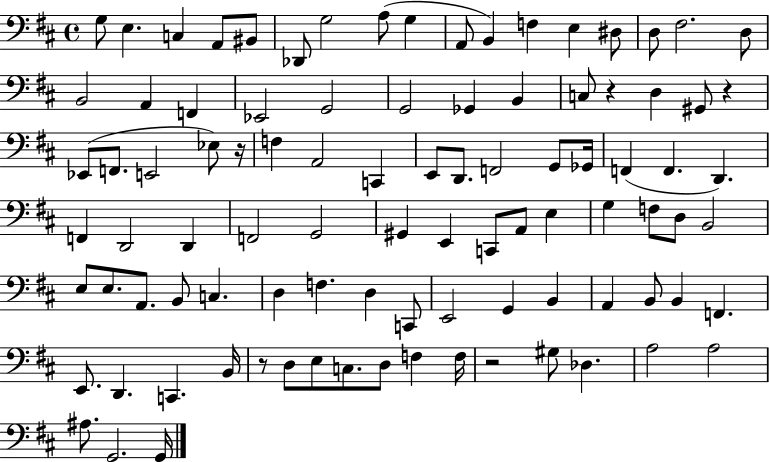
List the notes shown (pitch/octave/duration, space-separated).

G3/e E3/q. C3/q A2/e B#2/e Db2/e G3/h A3/e G3/q A2/e B2/q F3/q E3/q D#3/e D3/e F#3/h. D3/e B2/h A2/q F2/q Eb2/h G2/h G2/h Gb2/q B2/q C3/e R/q D3/q G#2/e R/q Eb2/e F2/e. E2/h Eb3/e R/s F3/q A2/h C2/q E2/e D2/e. F2/h G2/e Gb2/s F2/q F2/q. D2/q. F2/q D2/h D2/q F2/h G2/h G#2/q E2/q C2/e A2/e E3/q G3/q F3/e D3/e B2/h E3/e E3/e. A2/e. B2/e C3/q. D3/q F3/q. D3/q C2/e E2/h G2/q B2/q A2/q B2/e B2/q F2/q. E2/e. D2/q. C2/q. B2/s R/e D3/e E3/e C3/e. D3/e F3/q F3/s R/h G#3/e Db3/q. A3/h A3/h A#3/e. G2/h. G2/s